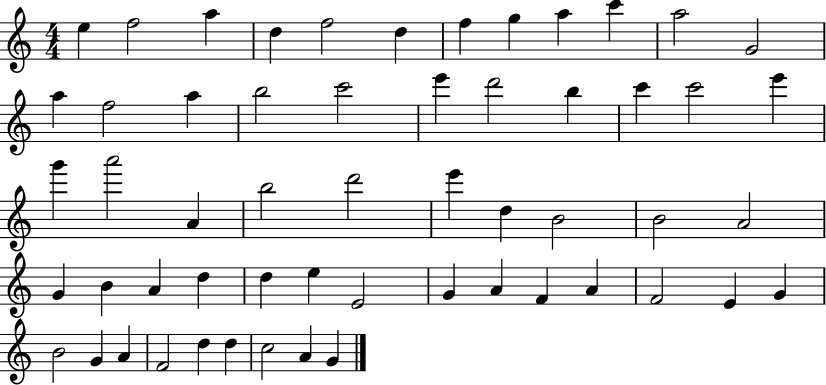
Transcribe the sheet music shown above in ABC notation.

X:1
T:
M:4/4
L:1/8
K:C
e2 f4 a2 | d2 f4 d2 | f2 g2 a2 c'2 | a4 G4 |
a2 f4 a2 | b4 c'4 | e'2 d'4 b2 | c'2 c'4 e'2 |
g'2 a'4 A2 | b4 d'4 | e'2 d2 B4 | B4 A4 |
G2 B2 A2 d2 | d2 e2 E4 | G2 A2 F2 A2 | F4 E2 G2 |
B4 G2 A2 | F4 d2 d2 | c4 A2 G2 |]